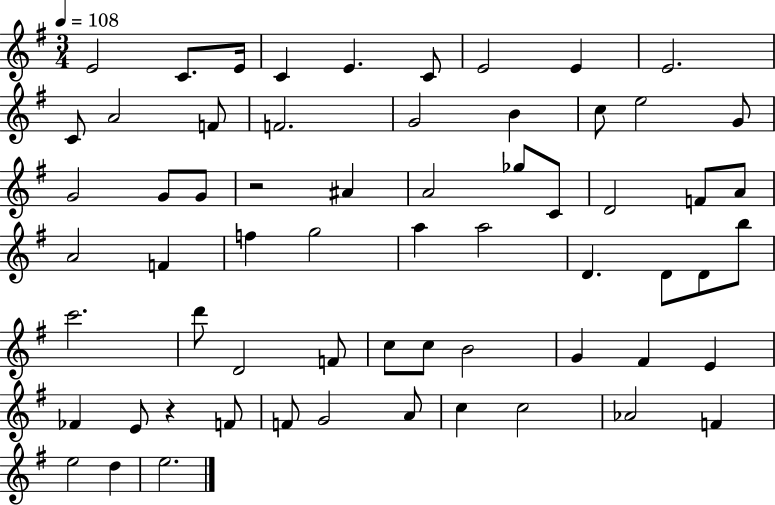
E4/h C4/e. E4/s C4/q E4/q. C4/e E4/h E4/q E4/h. C4/e A4/h F4/e F4/h. G4/h B4/q C5/e E5/h G4/e G4/h G4/e G4/e R/h A#4/q A4/h Gb5/e C4/e D4/h F4/e A4/e A4/h F4/q F5/q G5/h A5/q A5/h D4/q. D4/e D4/e B5/e C6/h. D6/e D4/h F4/e C5/e C5/e B4/h G4/q F#4/q E4/q Fb4/q E4/e R/q F4/e F4/e G4/h A4/e C5/q C5/h Ab4/h F4/q E5/h D5/q E5/h.